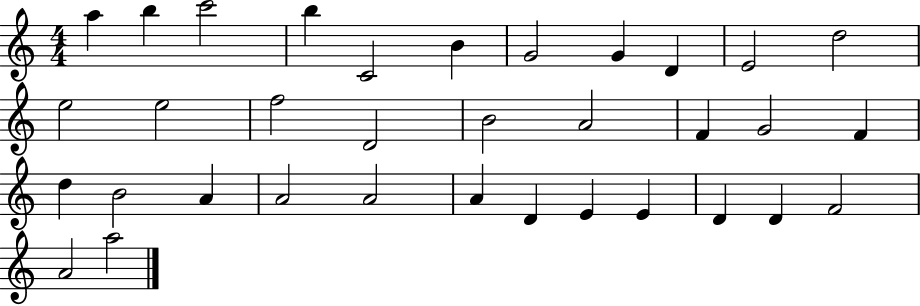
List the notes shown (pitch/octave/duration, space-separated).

A5/q B5/q C6/h B5/q C4/h B4/q G4/h G4/q D4/q E4/h D5/h E5/h E5/h F5/h D4/h B4/h A4/h F4/q G4/h F4/q D5/q B4/h A4/q A4/h A4/h A4/q D4/q E4/q E4/q D4/q D4/q F4/h A4/h A5/h